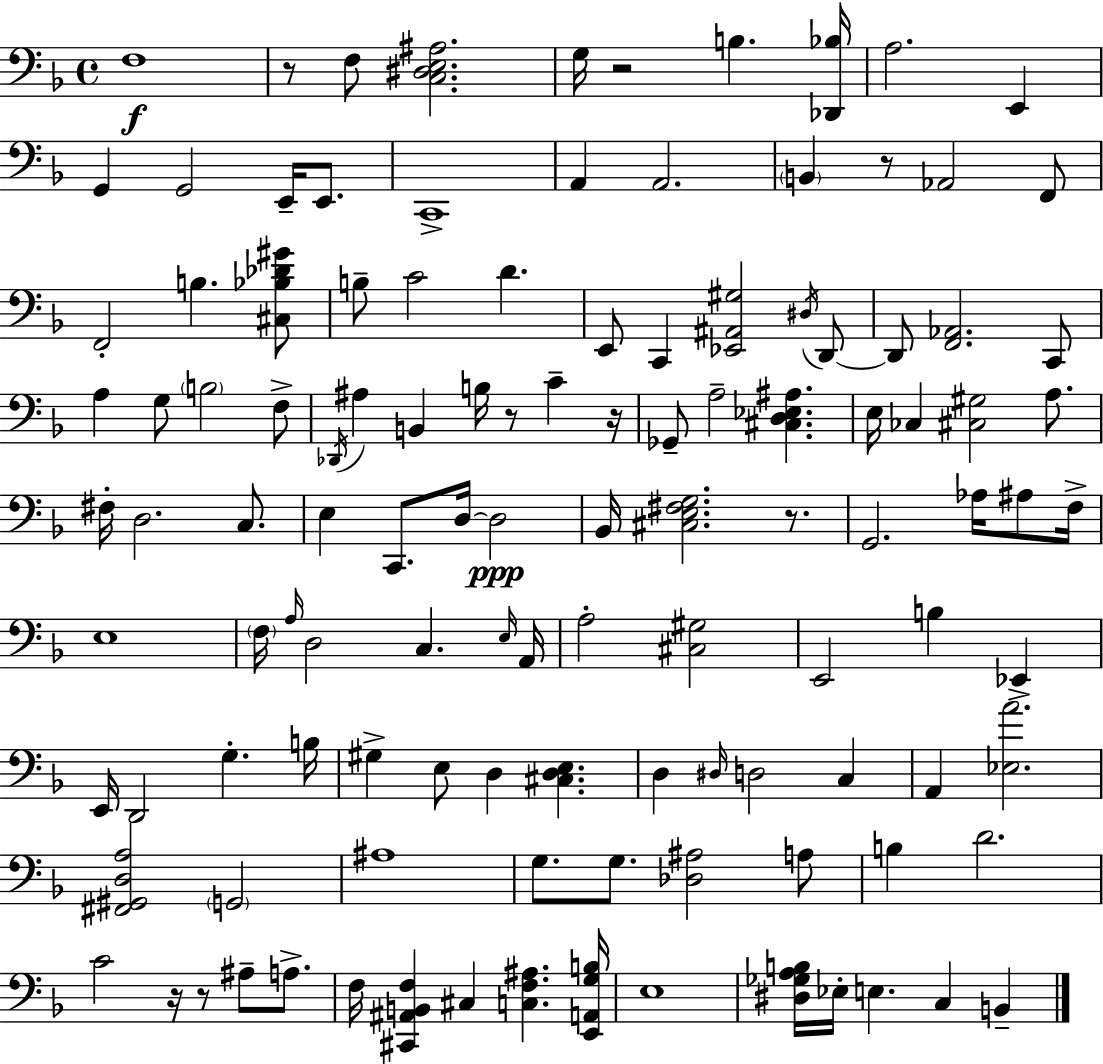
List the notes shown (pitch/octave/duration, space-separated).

F3/w R/e F3/e [C3,D#3,E3,A#3]/h. G3/s R/h B3/q. [Db2,Bb3]/s A3/h. E2/q G2/q G2/h E2/s E2/e. C2/w A2/q A2/h. B2/q R/e Ab2/h F2/e F2/h B3/q. [C#3,Bb3,Db4,G#4]/e B3/e C4/h D4/q. E2/e C2/q [Eb2,A#2,G#3]/h {D#3/s} D2/e D2/e [F2,Ab2]/h. C2/e A3/q G3/e B3/h F3/e {Db2/s} A#3/q B2/q B3/s R/e C4/q R/s Gb2/e A3/h [C#3,D3,Eb3,A#3]/q. E3/s Cb3/q [C#3,G#3]/h A3/e. F#3/s D3/h. C3/e. E3/q C2/e. D3/s D3/h Bb2/s [C#3,E3,F#3,G3]/h. R/e. G2/h. Ab3/s A#3/e F3/s E3/w F3/s {A3/s} D3/h C3/q. {E3/s} A2/s A3/h [C#3,G#3]/h E2/h B3/q Eb2/q E2/s D2/h G3/q. B3/s G#3/q E3/e D3/q [C#3,D3,E3]/q. D3/q {D#3/s} D3/h C3/q A2/q [Eb3,A4]/h. [F#2,G#2,D3,A3]/h G2/h A#3/w G3/e. G3/e. [Db3,A#3]/h A3/e B3/q D4/h. C4/h R/s R/e A#3/e A3/e. F3/s [C#2,A#2,B2,F3]/q C#3/q [C3,F3,A#3]/q. [E2,A2,G3,B3]/s E3/w [D#3,Gb3,A3,B3]/s Eb3/s E3/q. C3/q B2/q